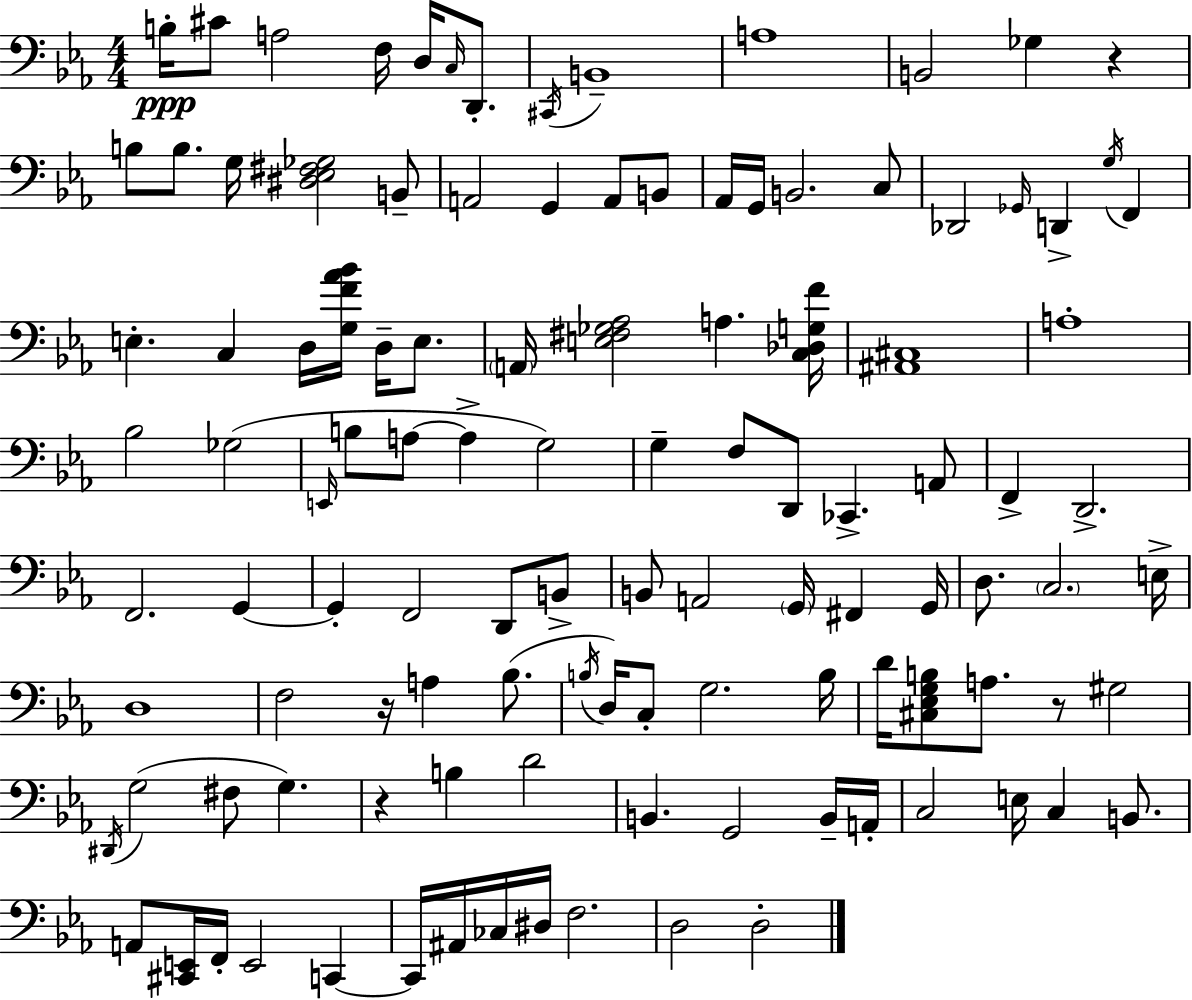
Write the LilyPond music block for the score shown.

{
  \clef bass
  \numericTimeSignature
  \time 4/4
  \key c \minor
  b16-.\ppp cis'8 a2 f16 d16 \grace { c16 } d,8.-. | \acciaccatura { cis,16 } b,1-- | a1 | b,2 ges4 r4 | \break b8 b8. g16 <dis ees fis ges>2 b,8-- | a,2 g,4 a,8 b,8 | aes,16 g,16 b,2. c8 | des,2 \grace { ges,16 } d,4-> \acciaccatura { g16 } f,4 | \break e4.-. c4 d16 <g f' aes' bes'>16 d16-- e8. | \parenthesize a,16 <e fis ges aes>2 a4. <c des g f'>16 | <ais, cis>1 | a1-. | \break bes2 ges2( | \grace { e,16 } b8 a8~ a4-> g2) | g4-- f8 d,8 ces,4.-> a,8 | f,4-> d,2.-> | \break f,2. g,4~ | g,4-. f,2 d,8 b,8-> | b,8 a,2 \parenthesize g,16 fis,4 g,16 | d8. \parenthesize c2. e16-> | \break d1 | f2 r16 a4 bes8.( | \acciaccatura { b16 } d16) c8-. g2. b16 | d'16 <cis ees g b>8 a8. r8 gis2 | \break \acciaccatura { dis,16 }( g2 fis8 g4.) | r4 b4 d'2 | b,4. g,2 b,16-- a,16-. | c2 e16 c4 b,8. | \break a,8 <cis, e,>16 f,16-. e,2 c,4~ | c,16 ais,16 ces16 dis16 f2. | d2 d2-. | \bar "|."
}